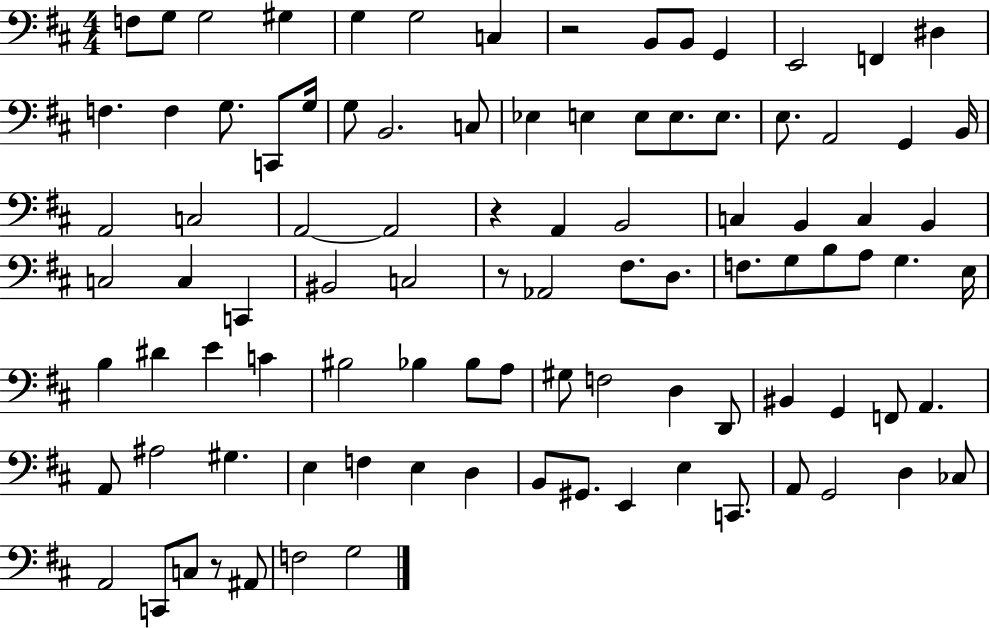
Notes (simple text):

F3/e G3/e G3/h G#3/q G3/q G3/h C3/q R/h B2/e B2/e G2/q E2/h F2/q D#3/q F3/q. F3/q G3/e. C2/e G3/s G3/e B2/h. C3/e Eb3/q E3/q E3/e E3/e. E3/e. E3/e. A2/h G2/q B2/s A2/h C3/h A2/h A2/h R/q A2/q B2/h C3/q B2/q C3/q B2/q C3/h C3/q C2/q B#2/h C3/h R/e Ab2/h F#3/e. D3/e. F3/e. G3/e B3/e A3/e G3/q. E3/s B3/q D#4/q E4/q C4/q B#3/h Bb3/q Bb3/e A3/e G#3/e F3/h D3/q D2/e B#2/q G2/q F2/e A2/q. A2/e A#3/h G#3/q. E3/q F3/q E3/q D3/q B2/e G#2/e. E2/q E3/q C2/e. A2/e G2/h D3/q Cb3/e A2/h C2/e C3/e R/e A#2/e F3/h G3/h